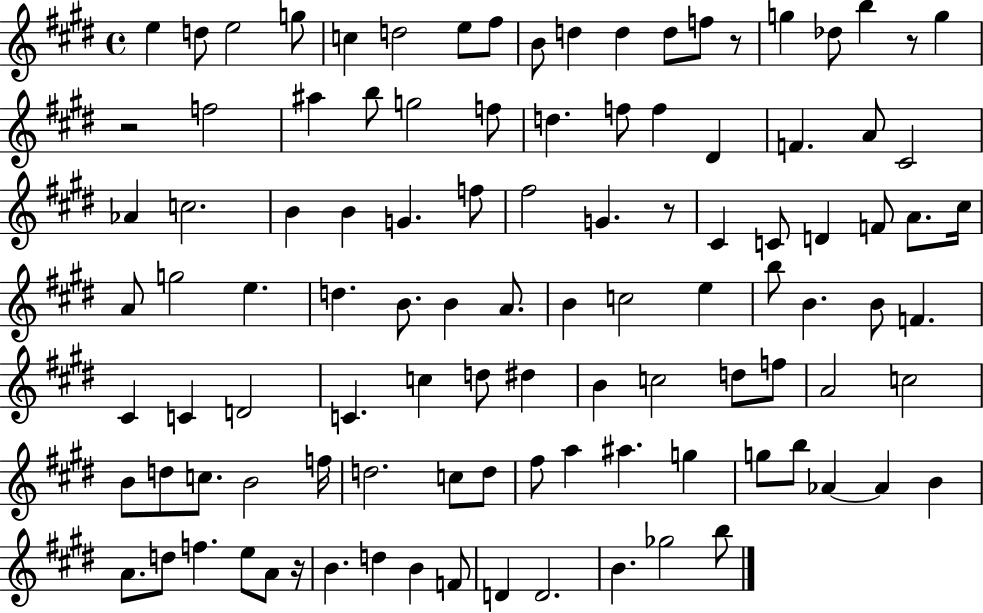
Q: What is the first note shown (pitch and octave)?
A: E5